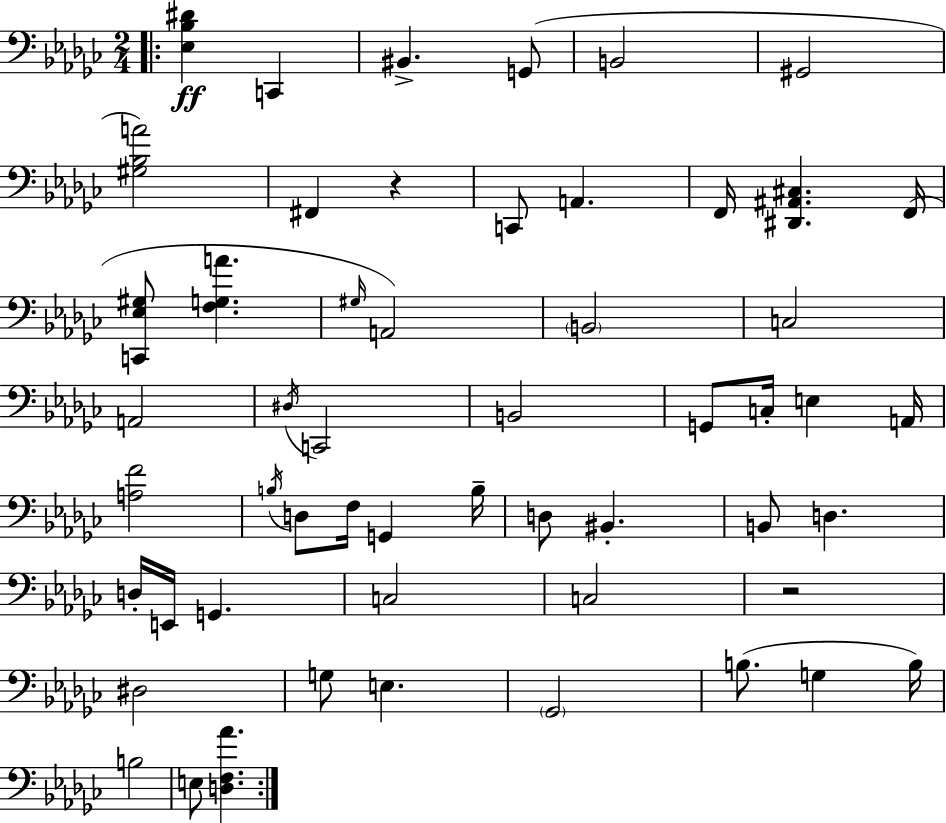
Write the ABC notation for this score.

X:1
T:
M:2/4
L:1/8
K:Ebm clef=bass
|: !ff![E,B,^D]2 =C,,2 | !accent!^B,,3 (=G,, | =B,,4 | ^G,,4 |
[^G,B,=A]4) | ^F,,2 z2 | =C,, =A,,3 | F,,/2 [^D,,^A,,^C,]3 (F,,/2 |
[=C,,E,^G,] [F,=G,=A]3 | {^G,/2} =A,,4) | =B,,4 | =C,4 |
=A,,4 | {/^D,/2} =C,,4 | =B,,4 | =G,, .=C,/2 =E,2 =A,,/2 |
[=A,F]4 | {/=B,/2} =D, F,/2 =G,,2 !tenuto!=B,/2 | =D, .^B,,3 | =B,, =D,3 |
.=D,/2 =E,,/2 =G,,3 | =C,4 | =C,4 | z4 |
^D,4 | =G, =E,3 | G,,4 | (=B,3/2 =G,2 =B,/2) |
=B,4 | =E, [=D,F,A]3 :|